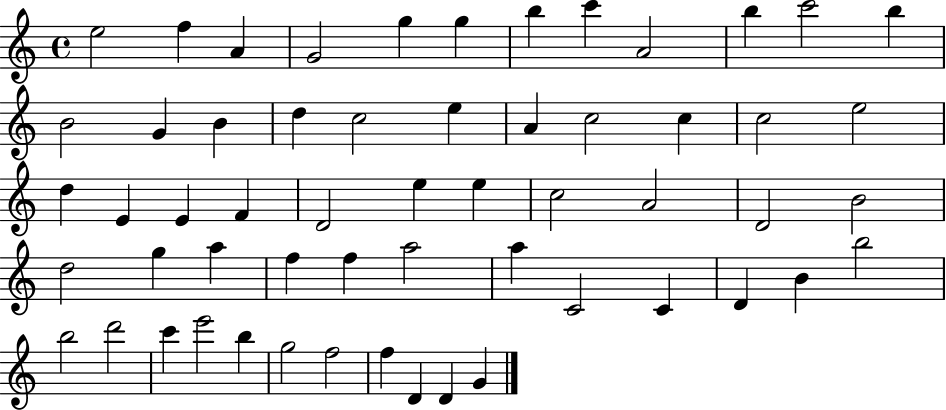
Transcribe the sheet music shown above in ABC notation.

X:1
T:
M:C
L:1/8
K:C
e4 f2 A2 | G4 g2 g2 | b2 c'2 A4 | b2 c'4 b2 |
B4 G2 B2 | d2 c4 e2 | A2 c4 c2 | c4 e4 |
d2 E2 E2 F2 | D4 e2 e2 | c4 A4 | D4 B4 |
d4 g2 a2 | f2 f2 a4 | a2 C4 C2 | D2 B2 b4 |
b4 d'4 | c'2 e'4 b2 | g4 f4 | f2 D2 D2 G2 |]